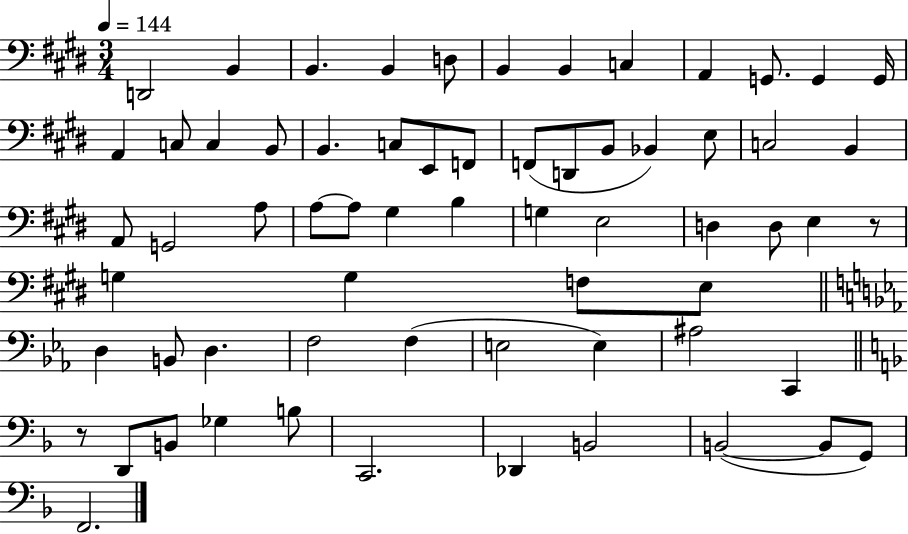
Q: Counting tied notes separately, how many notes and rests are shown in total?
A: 65